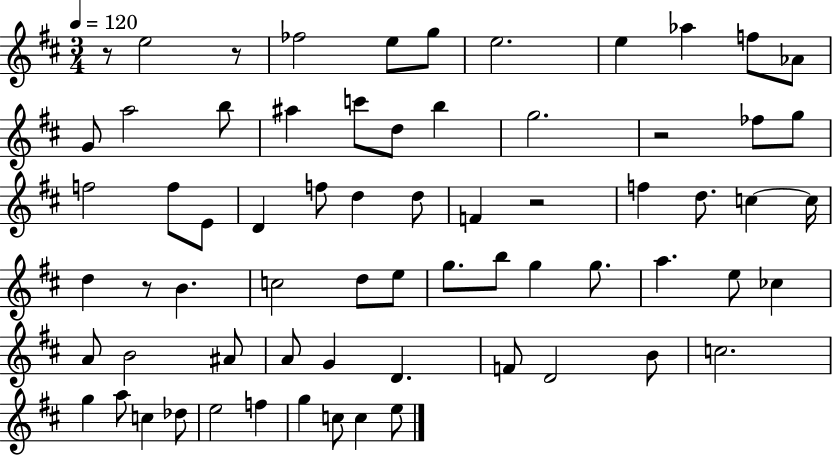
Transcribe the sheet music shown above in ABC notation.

X:1
T:
M:3/4
L:1/8
Q:1/4=120
K:D
z e4 z | _f4 e g | e6 | e2 _a2 =f _A |
G a4 b | ^a2 =c' d b2 | g6 | z4 _f g |
=f4 =f E | D2 =f d2 d | =F2 z4 | =f2 d3/2 =c2- =c/2 |
d2 z B3 | =c4 d e | g3/2 b g2 g3/2 | a3 e _c2 |
A B4 ^A | A G2 D3 | =F D4 B | =c6 |
g2 a =c2 _d | e4 =f2 | g2 =c =c2 e |]